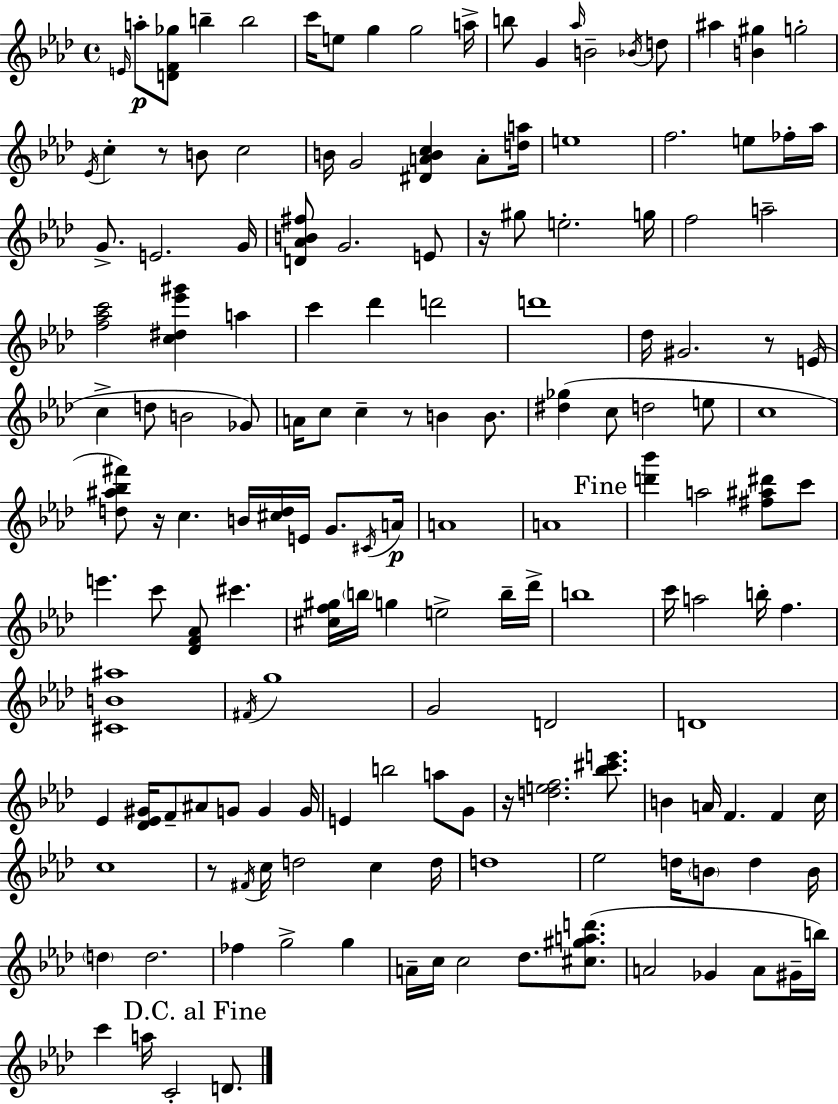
{E4/s} A5/e [D4,F4,Gb5]/e B5/q B5/h C6/s E5/e G5/q G5/h A5/s B5/e G4/q {Ab5/s} B4/h {Bb4/s} D5/e A#5/q [B4,G#5]/q G5/h {Eb4/s} C5/q R/e B4/e C5/h B4/s G4/h [D#4,A4,B4,C5]/q A4/e [D5,A5]/s E5/w F5/h. E5/e Fb5/s Ab5/s G4/e. E4/h. G4/s [D4,Ab4,B4,F#5]/e G4/h. E4/e R/s G#5/e E5/h. G5/s F5/h A5/h [F5,Ab5,C6]/h [C5,D#5,Eb6,G#6]/q A5/q C6/q Db6/q D6/h D6/w Db5/s G#4/h. R/e E4/s C5/q D5/e B4/h Gb4/e A4/s C5/e C5/q R/e B4/q B4/e. [D#5,Gb5]/q C5/e D5/h E5/e C5/w [D5,A#5,Bb5,F#6]/e R/s C5/q. B4/s [C#5,D5]/s E4/s G4/e. {C#4/s} A4/s A4/w A4/w [D6,Bb6]/q A5/h [F#5,A#5,D#6]/e C6/e E6/q. C6/e [Db4,F4,Ab4]/e C#6/q. [C#5,F5,G#5]/s B5/s G5/q E5/h B5/s Db6/s B5/w C6/s A5/h B5/s F5/q. [C#4,B4,A#5]/w {F#4/s} G5/w G4/h D4/h D4/w Eb4/q [Db4,Eb4,G#4]/s F4/e A#4/e G4/e G4/q G4/s E4/q B5/h A5/e G4/e R/s [D5,E5,F5]/h. [Bb5,C#6,E6]/e. B4/q A4/s F4/q. F4/q C5/s C5/w R/e {F#4/s} C5/s D5/h C5/q D5/s D5/w Eb5/h D5/s B4/e D5/q B4/s D5/q D5/h. Fb5/q G5/h G5/q A4/s C5/s C5/h Db5/e. [C#5,G#5,A5,D6]/e. A4/h Gb4/q A4/e G#4/s B5/s C6/q A5/s C4/h D4/e.